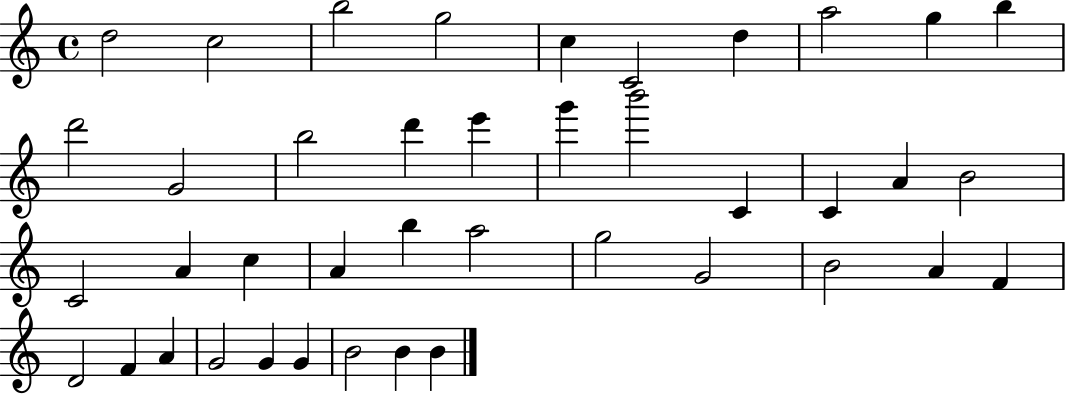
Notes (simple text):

D5/h C5/h B5/h G5/h C5/q C4/h D5/q A5/h G5/q B5/q D6/h G4/h B5/h D6/q E6/q G6/q B6/h C4/q C4/q A4/q B4/h C4/h A4/q C5/q A4/q B5/q A5/h G5/h G4/h B4/h A4/q F4/q D4/h F4/q A4/q G4/h G4/q G4/q B4/h B4/q B4/q